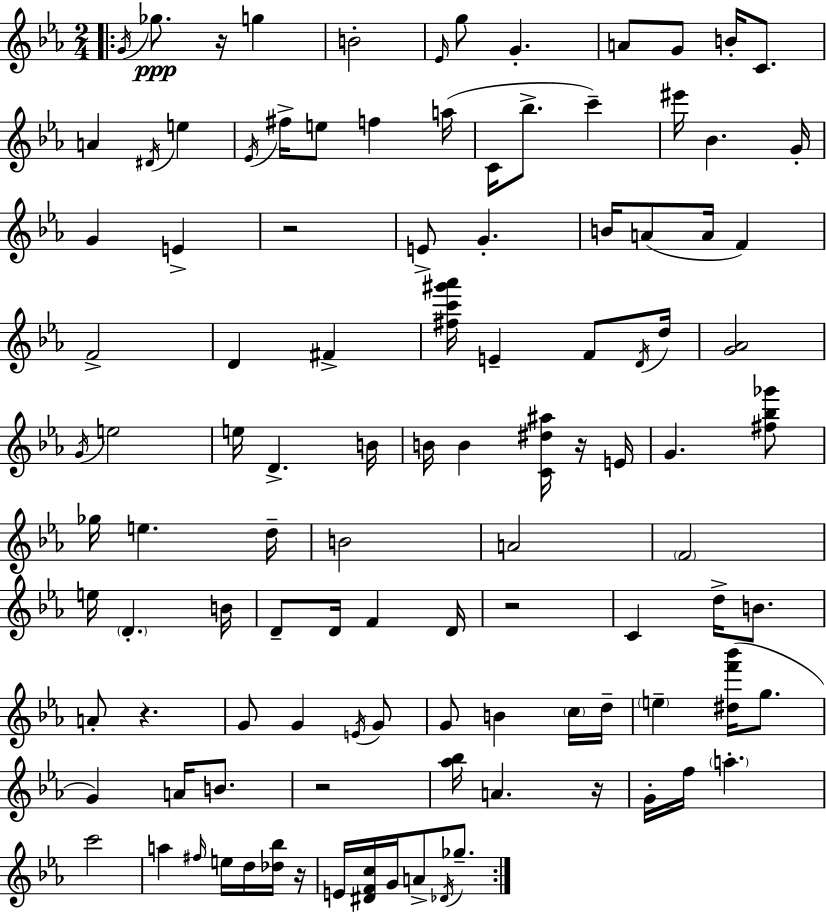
X:1
T:
M:2/4
L:1/8
K:Eb
|: {/G/2} !ppp!_g3/2 z/2 =g2 | .=B4 | {E/2} g .G3 | =A G .=B/2 C3/2 |
=A2 {/^D/2} =e2 | {/E/2} !accent!^f/2 =e =f2 (=a/2 | C/2 !accent!b3/2 !tenuto!c'2) | ^e'/2 B3 .G/2 |
G2 !accent!=E2 | z4 | !accent!=E .G3 | =B/2 (=A =A/2 F2) |
!accent!F4 | D2 !accent!^F2 | [^fc'^g'a']/2 !tenuto!=E2 =F {/D/2} d/2 | [GA]4 |
{/G/2} =e4 | =e/2 !accent!D3 =B/2 | =B/2 =B2 [C^d^a]/2 z/2 =E/2 | G3 [^fb_g'] |
_g/2 =e3 !tenuto!d/2 | =B4 | =A4 | F4 |
=e/2 .D3 =B/2 | !tenuto!D D/2 F2 D/2 | z4 | C2 !accent!d/2 =B3/2 |
.=A z3 | G G2 {/=E/2} G | G =B2 c/2 !tenuto!d/2 | !tenuto!=e2 ([^df'b']/2 g3/2 |
G2) =A/2 =B3/2 | z4 | [ab]/2 =A3 z/2 | .G/2 f/2 .=a3 |
c'4 | =a2 {^f/2} =e/2 d/2 [_db]/2 z/2 | =E/2 [^DFc]/2 G/2 !accent!=A {/_D/2} !tenuto!_g3/2 :|